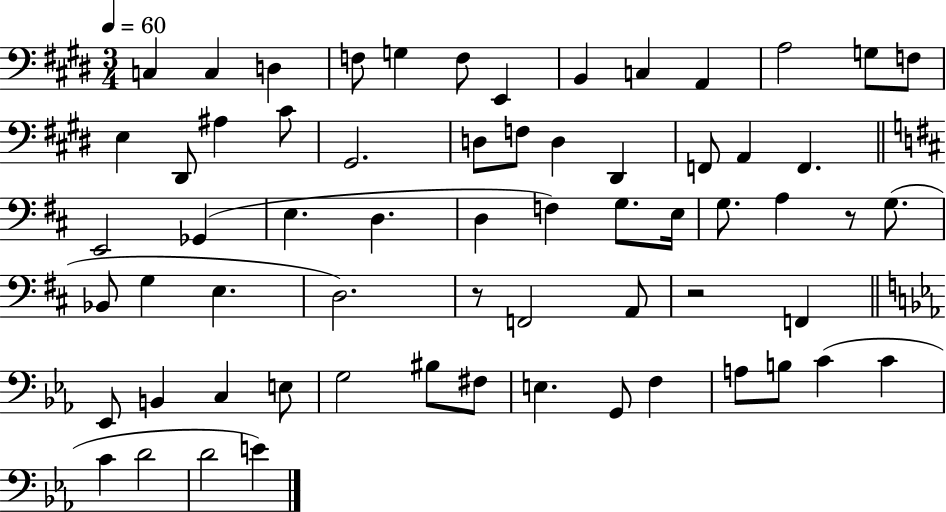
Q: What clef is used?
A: bass